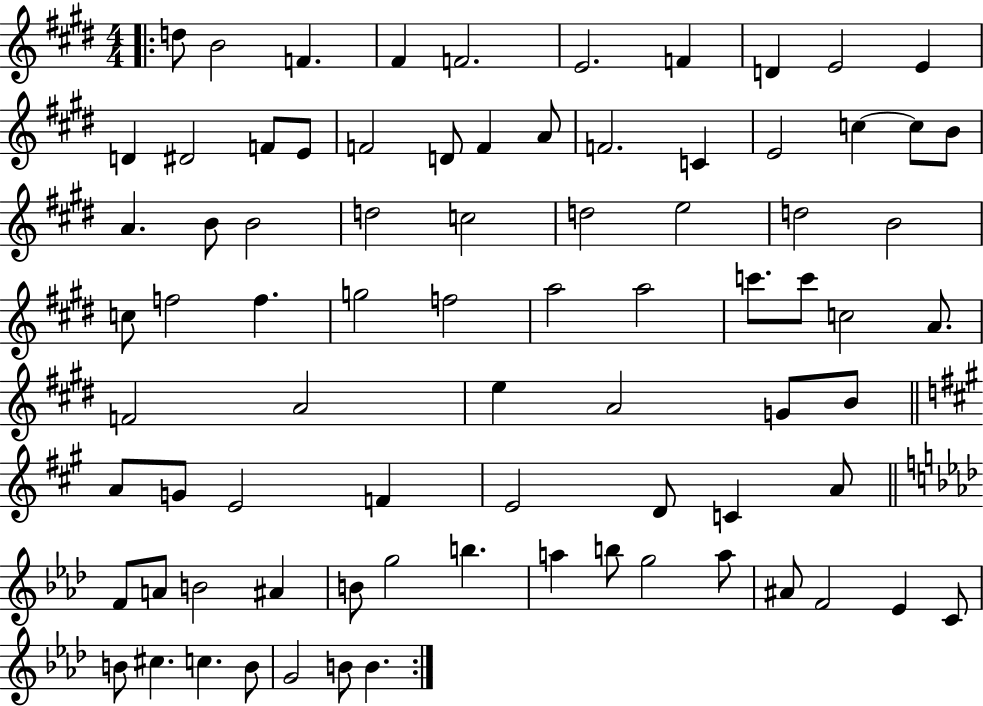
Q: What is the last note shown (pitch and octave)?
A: B4